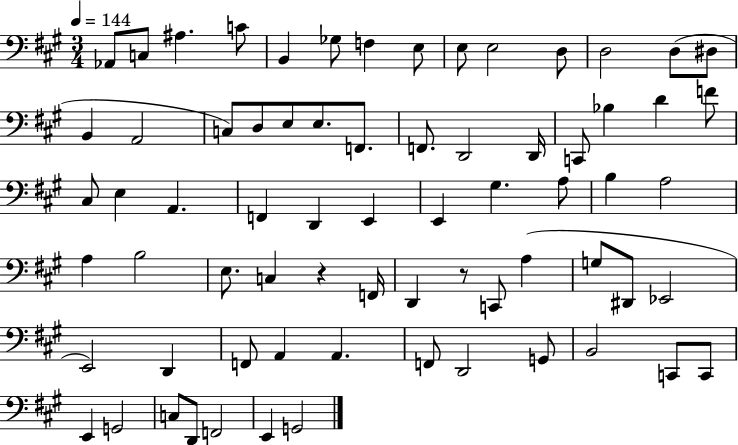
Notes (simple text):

Ab2/e C3/e A#3/q. C4/e B2/q Gb3/e F3/q E3/e E3/e E3/h D3/e D3/h D3/e D#3/e B2/q A2/h C3/e D3/e E3/e E3/e. F2/e. F2/e. D2/h D2/s C2/e Bb3/q D4/q F4/e C#3/e E3/q A2/q. F2/q D2/q E2/q E2/q G#3/q. A3/e B3/q A3/h A3/q B3/h E3/e. C3/q R/q F2/s D2/q R/e C2/e A3/q G3/e D#2/e Eb2/h E2/h D2/q F2/e A2/q A2/q. F2/e D2/h G2/e B2/h C2/e C2/e E2/q G2/h C3/e D2/e F2/h E2/q G2/h